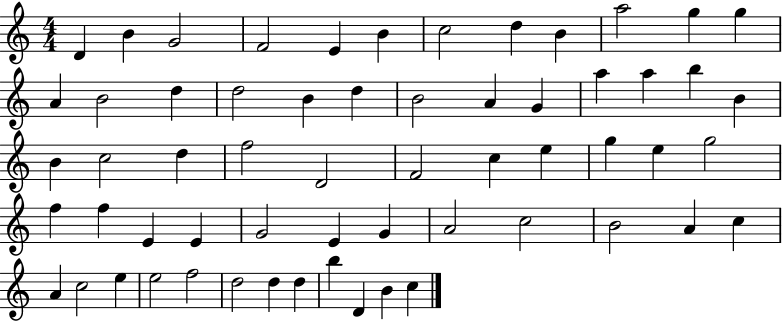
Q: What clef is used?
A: treble